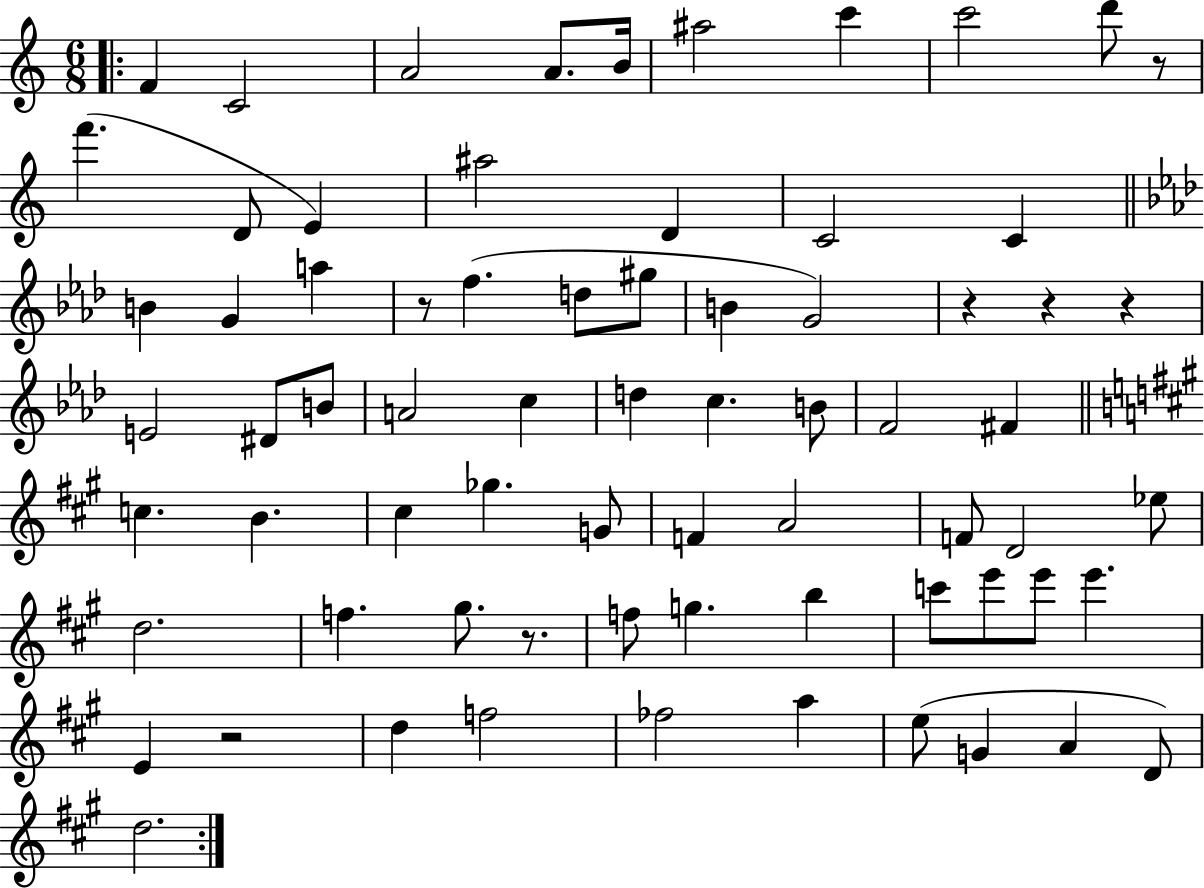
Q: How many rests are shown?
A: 7